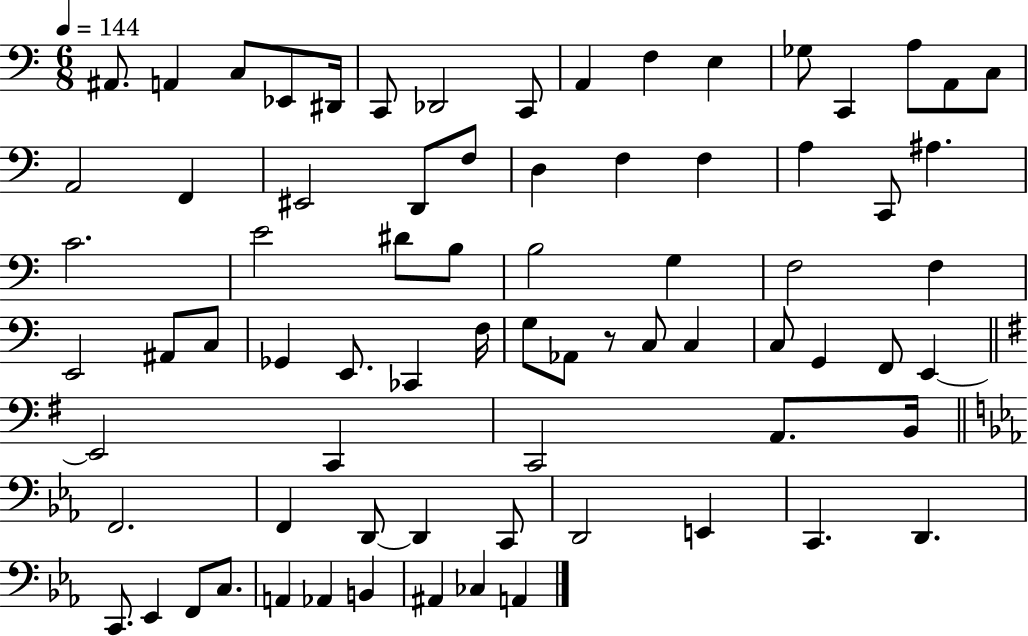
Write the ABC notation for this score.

X:1
T:
M:6/8
L:1/8
Q:1/4=144
K:C clef=bass
^A,,3/2 =A,,2 C, _E,, ^D,,/2 | C,, _D,,4 C,, | A,,2 F,2 E,2 | _G, C,,2 A, A,, C, |
A,,4 F,,2 | ^E,,4 D,, F, | D,2 F,2 F,2 | A,2 C,, ^A,3 |
C6 | E4 ^D B, | B,4 G,2 | F,4 F,2 |
E,,4 ^A,, C, | _G,,2 E,,3/2 _C,,2 F,/2 | G, _A,, z C, C,2 | C, G,,2 F,, E,,2- ||
K:G clef=bass
E,,4 C,,2 | C,,4 A,,3/2 B,,/2 ||
K:Cm clef=bass
F,,6 | F,,2 D,,- D,,2 C,, | D,,4 =E,,2 | C,,3 D,,3 |
C,,3/2 E,,2 F,, C,3/2 | =A,,2 _A,,2 =B,,2 | ^A,,2 _C,2 =A,,2 |]